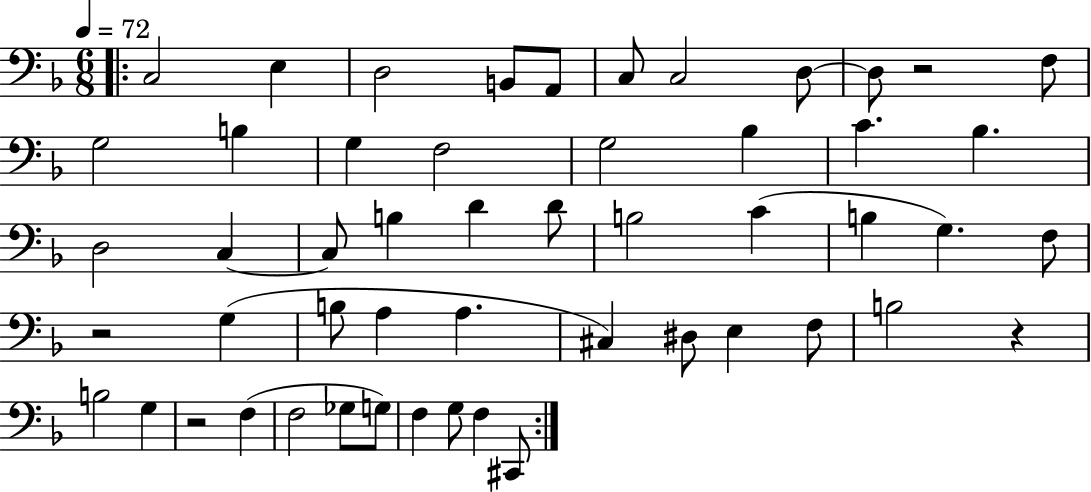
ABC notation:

X:1
T:
M:6/8
L:1/8
Q:1/4=72
K:F clef=bass
|: C,4 E,2 | D,4 =B,, A,, | C, C,4 D,- | D, z4 F, |
G,4 =B,2 | G,2 F,4 | G,4 B,2 | C3 B,3 |
D,4 C,2- | C, =B,2 D2 D | =B,4 (C2 | =B,2 G,3) F, |
z4 (G,2 | =B, A,2 A,3 | ^C,2) ^D, E,2 F, | =B,4 z2 |
=B,4 G,2 | z4 (F,2 | F,4 _G, =G,) | F,2 G, F,2 ^C,, :|